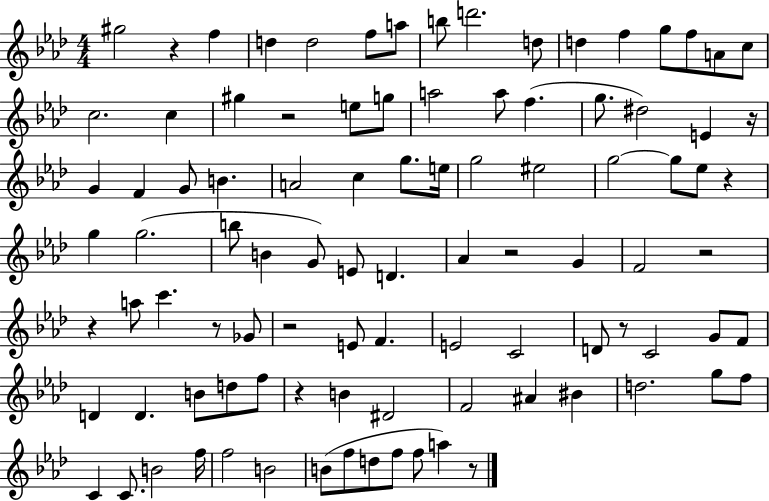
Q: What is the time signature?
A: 4/4